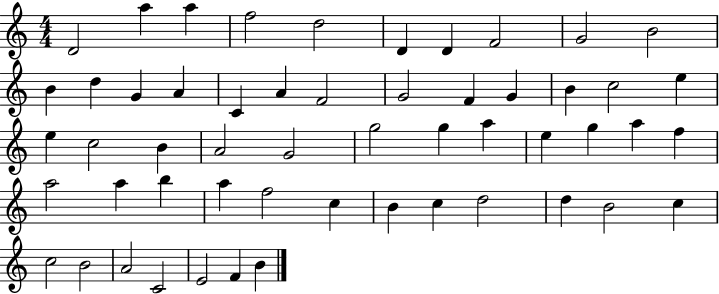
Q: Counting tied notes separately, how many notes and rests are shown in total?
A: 54